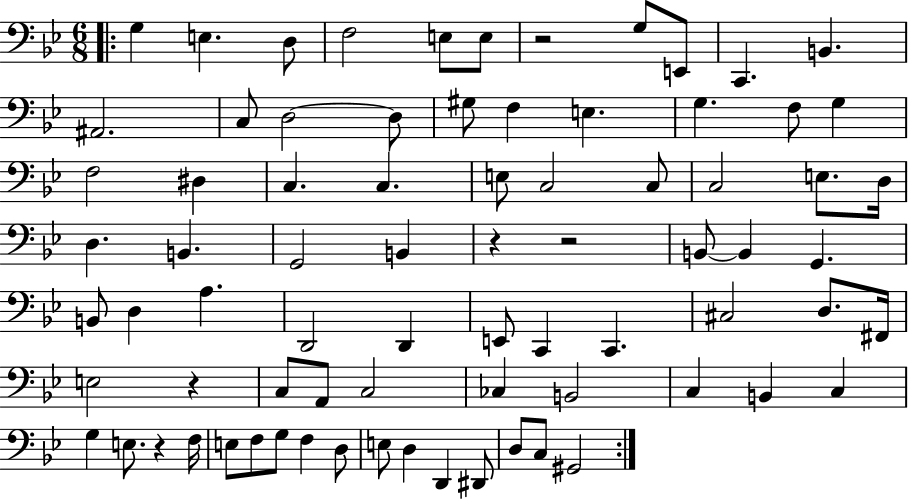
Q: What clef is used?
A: bass